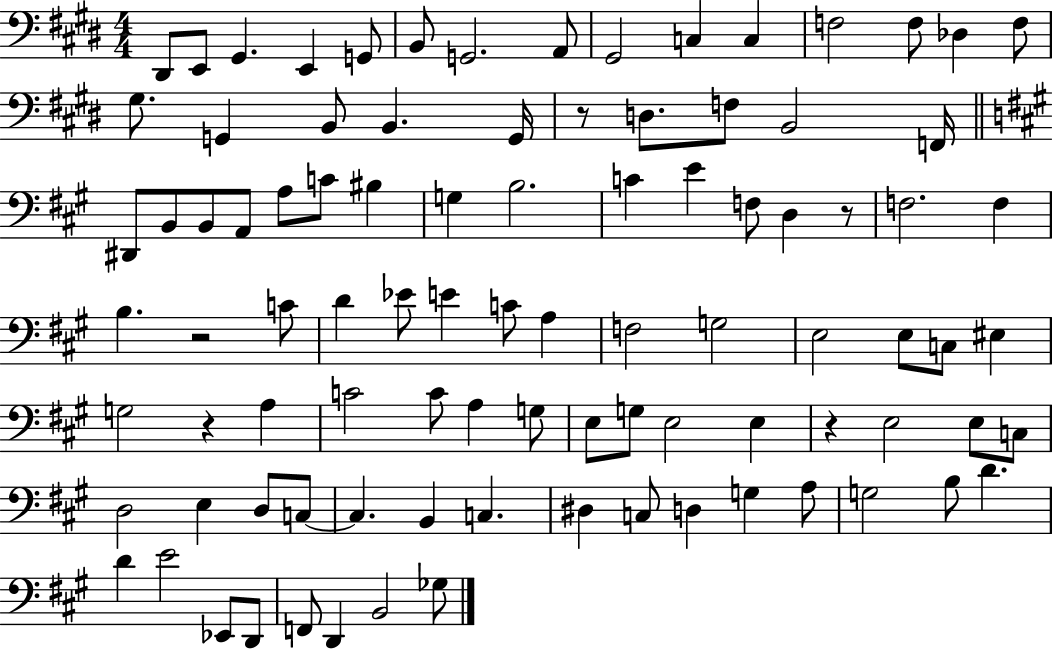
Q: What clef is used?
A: bass